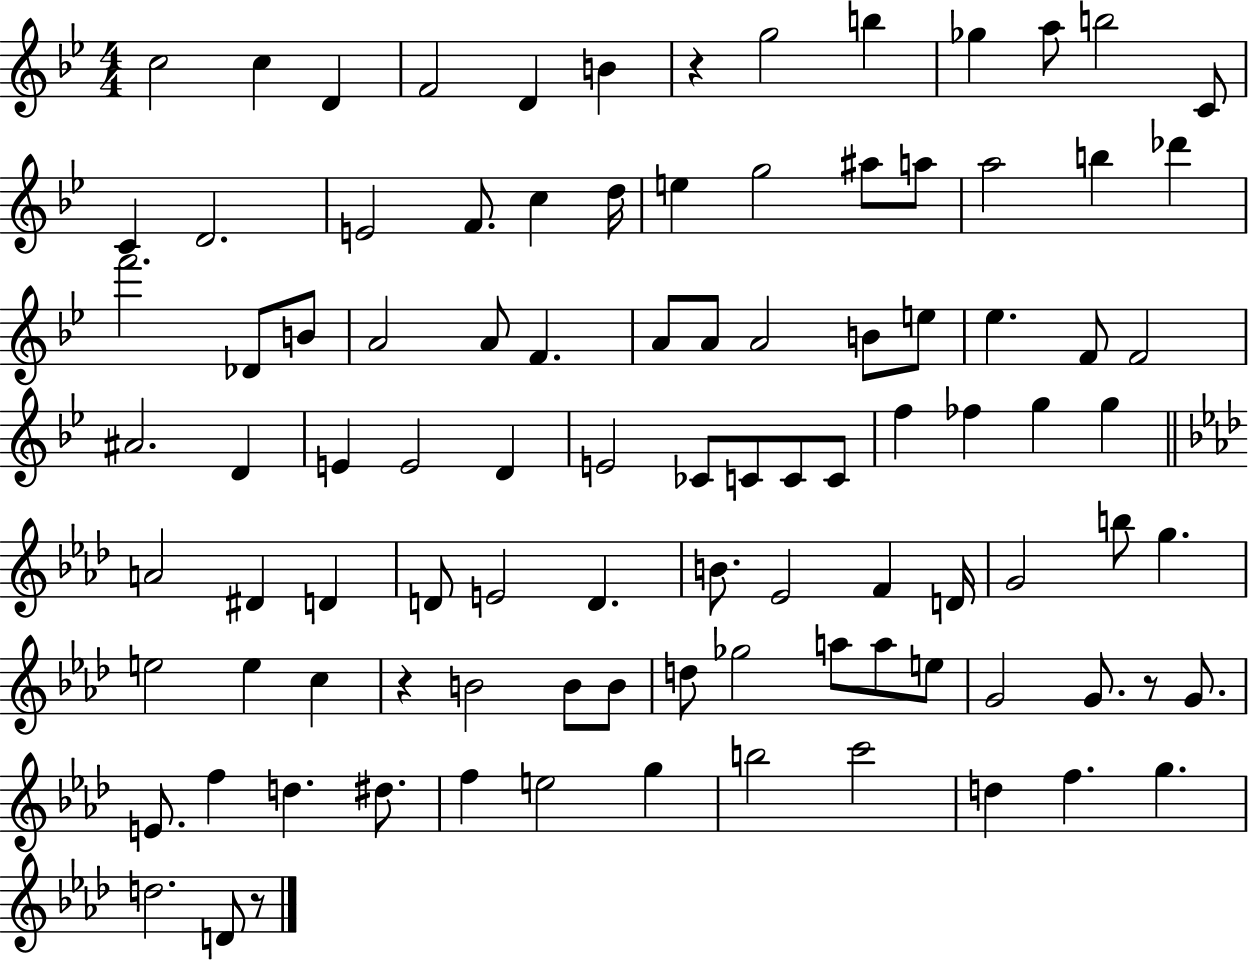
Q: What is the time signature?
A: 4/4